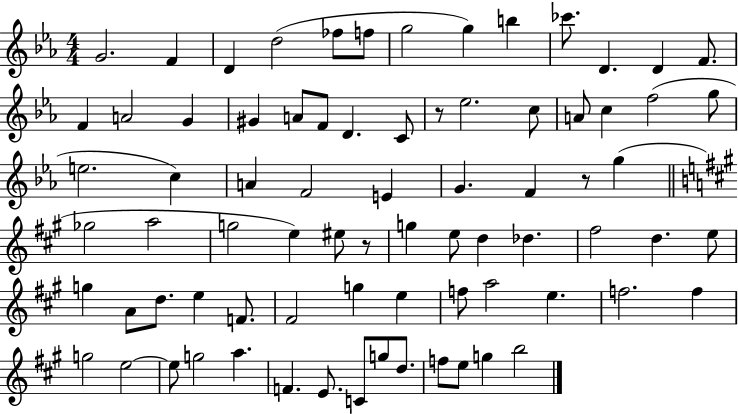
G4/h. F4/q D4/q D5/h Fb5/e F5/e G5/h G5/q B5/q Cb6/e. D4/q. D4/q F4/e. F4/q A4/h G4/q G#4/q A4/e F4/e D4/q. C4/e R/e Eb5/h. C5/e A4/e C5/q F5/h G5/e E5/h. C5/q A4/q F4/h E4/q G4/q. F4/q R/e G5/q Gb5/h A5/h G5/h E5/q E#5/e R/e G5/q E5/e D5/q Db5/q. F#5/h D5/q. E5/e G5/q A4/e D5/e. E5/q F4/e. F#4/h G5/q E5/q F5/e A5/h E5/q. F5/h. F5/q G5/h E5/h E5/e G5/h A5/q. F4/q. E4/e. C4/e G5/e D5/e. F5/e E5/e G5/q B5/h